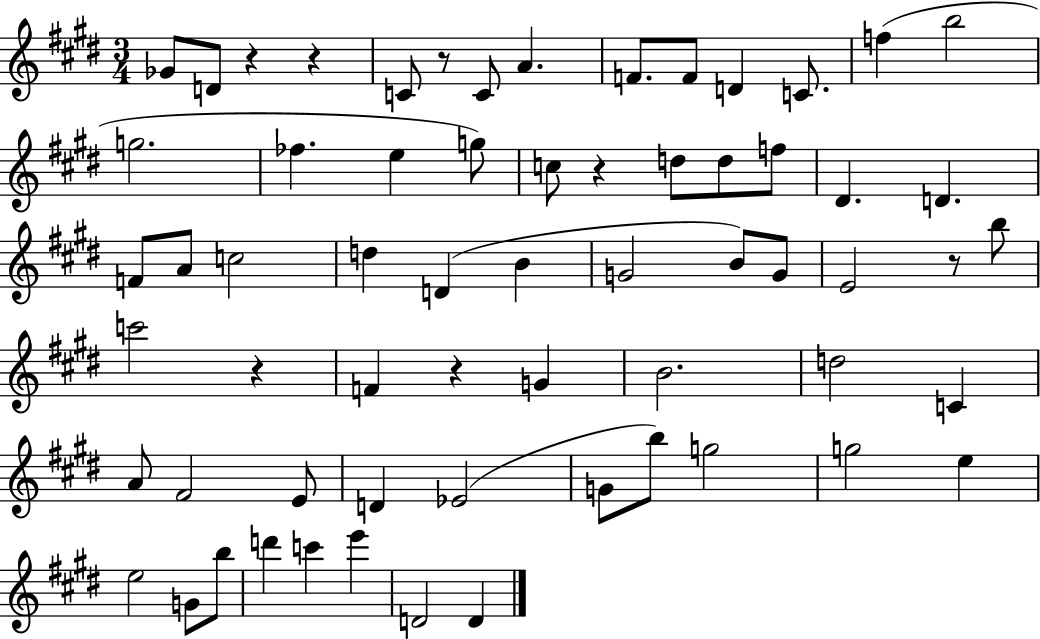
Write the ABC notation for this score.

X:1
T:
M:3/4
L:1/8
K:E
_G =D z2 z2 | =C z =C A3 | =F3/2 =F =D2 =C3/2 | (=f2 b4 |
=g6 | _f3 e2 =g) | =c z2 =d =d =f | D3 =D3 |
=F A =c4 | =d2 (=D2 B2 | =G4 B) =G | E4 z b |
=c'4 z2 | =F2 z2 =G2 | B6 | =d4 =C2 |
A F4 E | =D2 (_E4 | =G b) =g4 | =g4 e2 |
e4 =G b | =d'2 =c'2 e'2 | =D4 =D2 |]